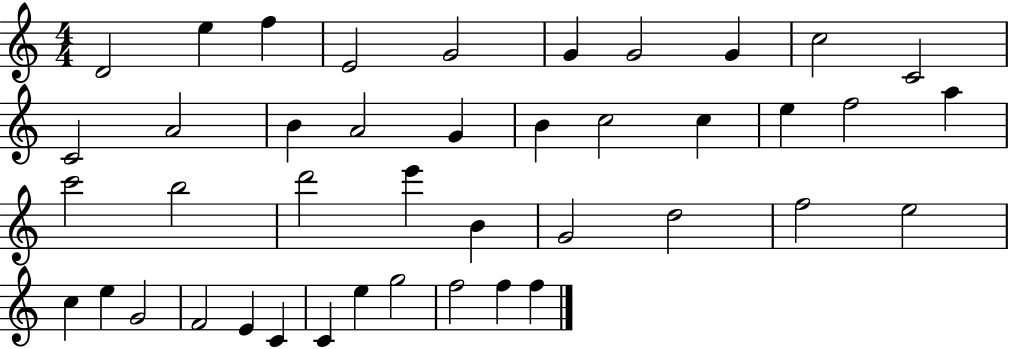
X:1
T:
M:4/4
L:1/8
K:C
D4 e2 f2 | E4 G4 | G2 G4 G2 | c4 C4 |
C4 A4 | B2 A4 G2 | B2 c4 c2 | e2 f4 a2 |
c'4 b4 | d'4 e'2 B2 | G4 d4 | f4 e4 |
c2 e2 G4 | F4 E2 C2 | C2 e2 g4 | f4 f2 f2 |]